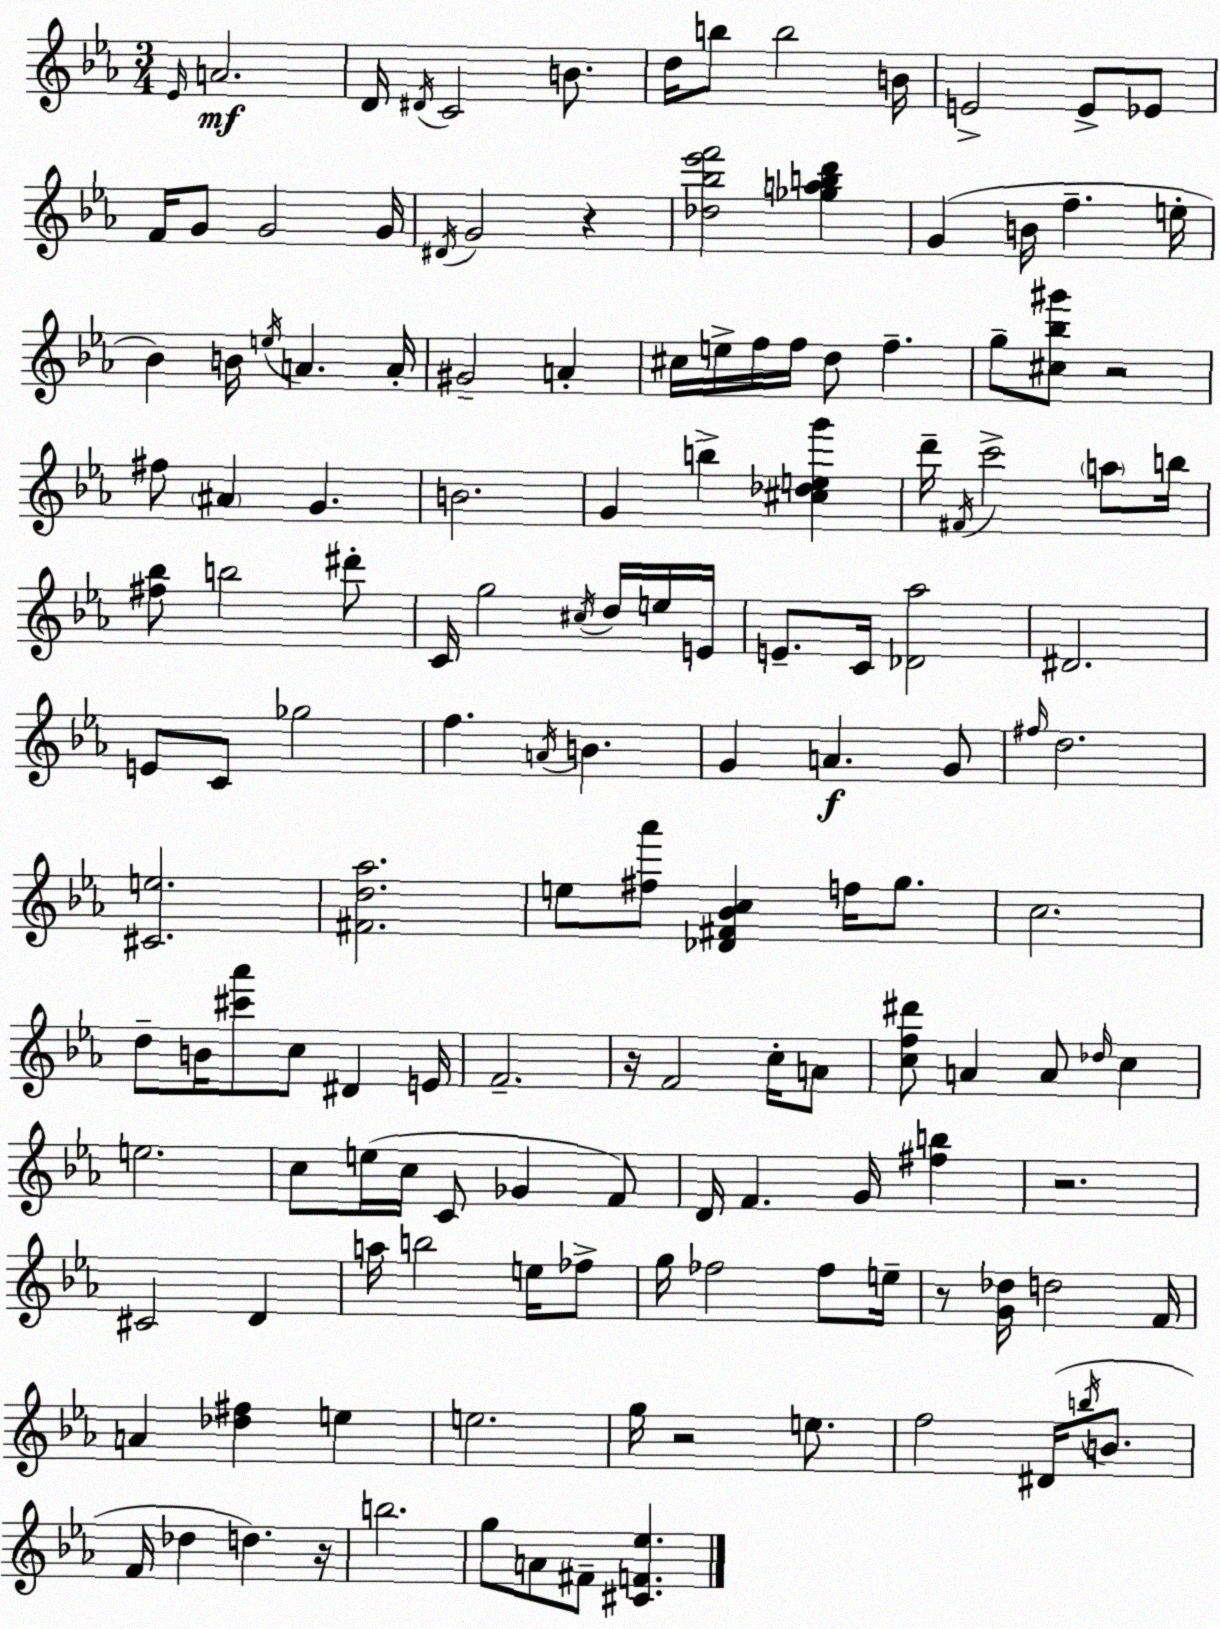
X:1
T:
M:3/4
L:1/8
K:Eb
{E/2} !mf!=A6 | D/2 {/^D/2} C4 =B3/2 | d/2 =b =b4 =B/2 | !accent!=E4 !accent!=E _E |
F/2 G G4 G/2 | {/^D/2} G4 z2 | [_dbe'f']4 [_g=a=b=d']2 | (G2 =B/2 !tenuto!f3 .=e/2 |
B2) =B/2 {/=e/2} =A3 .=A/2 | !tenuto!^G4 .=A2 | ^c/2 !accent!=e/2 f/2 f/2 d !tenuto!f3 | !tenuto!g [^cb^g'] z4 |
^f ^A2 G3 | =B6 | G2 !accent!=b2 [^c_d=eg']2 | !tenuto!d'/2 {/^F/2} !accent!c'4 =a =b/2 |
[^fb] =b4 .^d' | C/2 g4 {/^c/2} d/2 =e/2 =E/2 | !tenuto!=E3/2 C/2 [_Da]4 | ^D6 |
=E C _g4 | f3 {/=A/2} =B3 | G2 !f!=A3 G | {^f/2} d6 |
[^C=e]6 | [^Fda]6 | =e [^fa'] [_D^FBc]2 =f/2 g3/2 | c6 |
!tenuto!d =B/2 [^c'a'] =c ^D2 =E/2 | !tenuto!F6 | z/2 F4 .c/2 =A | [cf^d'] =A2 =A {_d/2} c2 |
=e6 | c (=e/2 c/2 C _G2 F) | D/2 F3 G/2 [^f=b]2 | z6 |
^C4 D2 | =a/2 =b4 =e/2 !accent!_f | g/2 _f4 _f !tenuto!=e/2 | z [G_d]/2 =d4 F/2 |
=A2 [_d^f]2 =e2 | =e6 | g/2 z4 =e3/2 | f4 (^D/2 {/=b/2} =B3/2 |
F/2 _d2 =d3) z/2 | =b6 | g =A !tenuto!^F [^C=Fe]3 |]